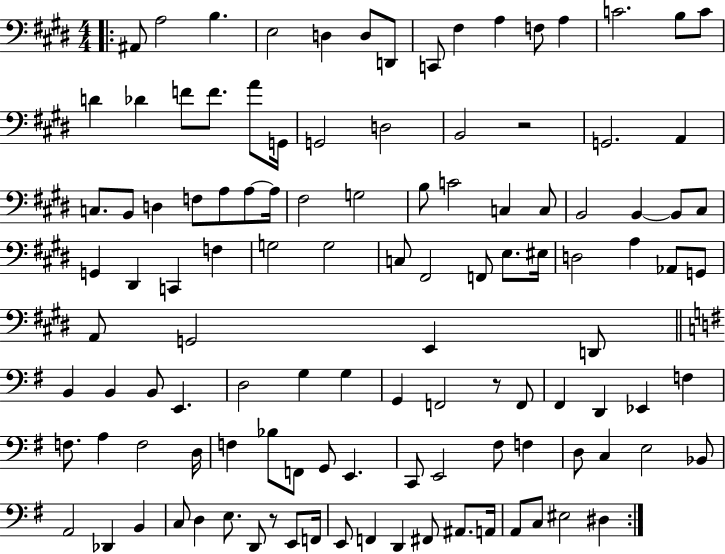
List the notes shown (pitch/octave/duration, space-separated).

A#2/e A3/h B3/q. E3/h D3/q D3/e D2/e C2/e F#3/q A3/q F3/e A3/q C4/h. B3/e C4/e D4/q Db4/q F4/e F4/e. A4/e G2/s G2/h D3/h B2/h R/h G2/h. A2/q C3/e. B2/e D3/q F3/e A3/e A3/e A3/s F#3/h G3/h B3/e C4/h C3/q C3/e B2/h B2/q B2/e C#3/e G2/q D#2/q C2/q F3/q G3/h G3/h C3/e F#2/h F2/e E3/e. E#3/s D3/h A3/q Ab2/e G2/e A2/e G2/h E2/q D2/e B2/q B2/q B2/e E2/q. D3/h G3/q G3/q G2/q F2/h R/e F2/e F#2/q D2/q Eb2/q F3/q F3/e. A3/q F3/h D3/s F3/q Bb3/e F2/e G2/e E2/q. C2/e E2/h F#3/e F3/q D3/e C3/q E3/h Bb2/e A2/h Db2/q B2/q C3/e D3/q E3/e. D2/e R/e E2/e F2/s E2/e F2/q D2/q F#2/e A#2/e. A2/s A2/e C3/e E#3/h D#3/q